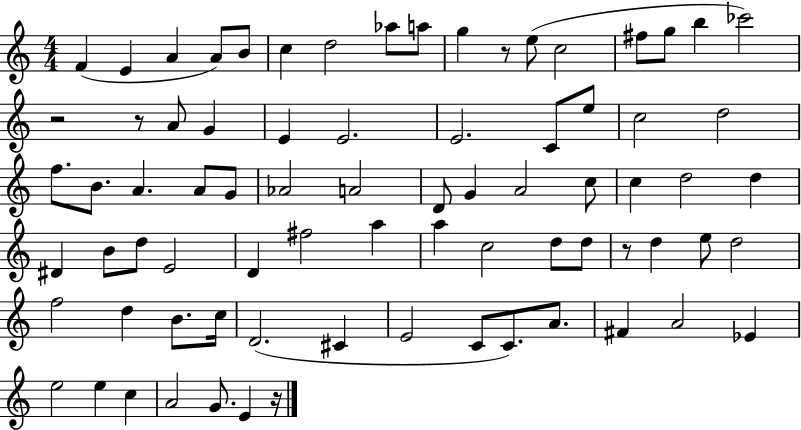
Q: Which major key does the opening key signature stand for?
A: C major